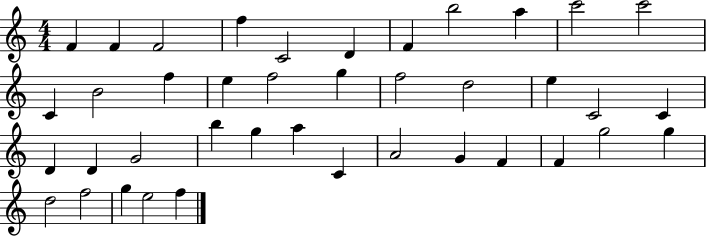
F4/q F4/q F4/h F5/q C4/h D4/q F4/q B5/h A5/q C6/h C6/h C4/q B4/h F5/q E5/q F5/h G5/q F5/h D5/h E5/q C4/h C4/q D4/q D4/q G4/h B5/q G5/q A5/q C4/q A4/h G4/q F4/q F4/q G5/h G5/q D5/h F5/h G5/q E5/h F5/q